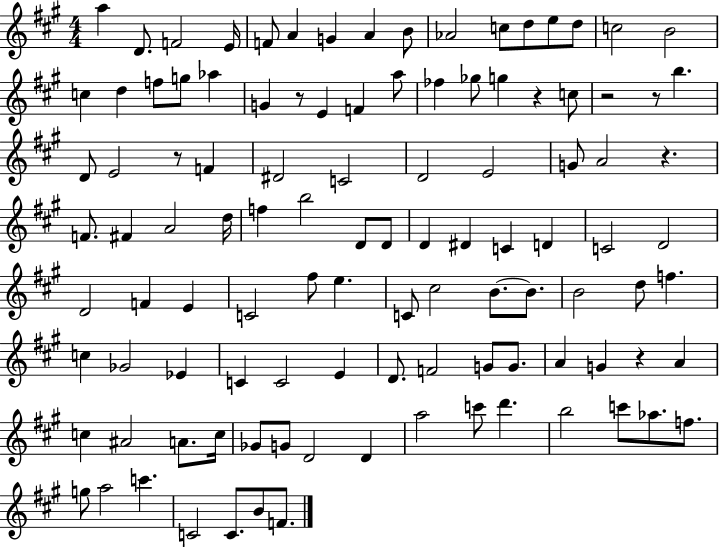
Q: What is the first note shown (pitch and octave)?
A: A5